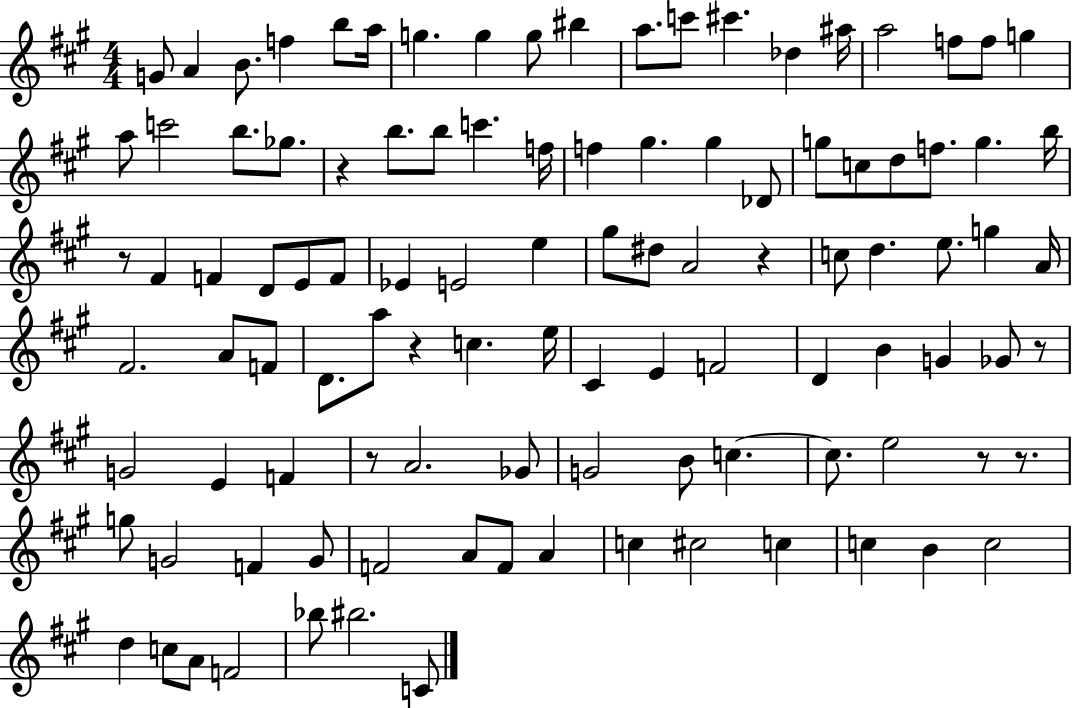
G4/e A4/q B4/e. F5/q B5/e A5/s G5/q. G5/q G5/e B#5/q A5/e. C6/e C#6/q. Db5/q A#5/s A5/h F5/e F5/e G5/q A5/e C6/h B5/e. Gb5/e. R/q B5/e. B5/e C6/q. F5/s F5/q G#5/q. G#5/q Db4/e G5/e C5/e D5/e F5/e. G5/q. B5/s R/e F#4/q F4/q D4/e E4/e F4/e Eb4/q E4/h E5/q G#5/e D#5/e A4/h R/q C5/e D5/q. E5/e. G5/q A4/s F#4/h. A4/e F4/e D4/e. A5/e R/q C5/q. E5/s C#4/q E4/q F4/h D4/q B4/q G4/q Gb4/e R/e G4/h E4/q F4/q R/e A4/h. Gb4/e G4/h B4/e C5/q. C5/e. E5/h R/e R/e. G5/e G4/h F4/q G4/e F4/h A4/e F4/e A4/q C5/q C#5/h C5/q C5/q B4/q C5/h D5/q C5/e A4/e F4/h Bb5/e B#5/h. C4/e